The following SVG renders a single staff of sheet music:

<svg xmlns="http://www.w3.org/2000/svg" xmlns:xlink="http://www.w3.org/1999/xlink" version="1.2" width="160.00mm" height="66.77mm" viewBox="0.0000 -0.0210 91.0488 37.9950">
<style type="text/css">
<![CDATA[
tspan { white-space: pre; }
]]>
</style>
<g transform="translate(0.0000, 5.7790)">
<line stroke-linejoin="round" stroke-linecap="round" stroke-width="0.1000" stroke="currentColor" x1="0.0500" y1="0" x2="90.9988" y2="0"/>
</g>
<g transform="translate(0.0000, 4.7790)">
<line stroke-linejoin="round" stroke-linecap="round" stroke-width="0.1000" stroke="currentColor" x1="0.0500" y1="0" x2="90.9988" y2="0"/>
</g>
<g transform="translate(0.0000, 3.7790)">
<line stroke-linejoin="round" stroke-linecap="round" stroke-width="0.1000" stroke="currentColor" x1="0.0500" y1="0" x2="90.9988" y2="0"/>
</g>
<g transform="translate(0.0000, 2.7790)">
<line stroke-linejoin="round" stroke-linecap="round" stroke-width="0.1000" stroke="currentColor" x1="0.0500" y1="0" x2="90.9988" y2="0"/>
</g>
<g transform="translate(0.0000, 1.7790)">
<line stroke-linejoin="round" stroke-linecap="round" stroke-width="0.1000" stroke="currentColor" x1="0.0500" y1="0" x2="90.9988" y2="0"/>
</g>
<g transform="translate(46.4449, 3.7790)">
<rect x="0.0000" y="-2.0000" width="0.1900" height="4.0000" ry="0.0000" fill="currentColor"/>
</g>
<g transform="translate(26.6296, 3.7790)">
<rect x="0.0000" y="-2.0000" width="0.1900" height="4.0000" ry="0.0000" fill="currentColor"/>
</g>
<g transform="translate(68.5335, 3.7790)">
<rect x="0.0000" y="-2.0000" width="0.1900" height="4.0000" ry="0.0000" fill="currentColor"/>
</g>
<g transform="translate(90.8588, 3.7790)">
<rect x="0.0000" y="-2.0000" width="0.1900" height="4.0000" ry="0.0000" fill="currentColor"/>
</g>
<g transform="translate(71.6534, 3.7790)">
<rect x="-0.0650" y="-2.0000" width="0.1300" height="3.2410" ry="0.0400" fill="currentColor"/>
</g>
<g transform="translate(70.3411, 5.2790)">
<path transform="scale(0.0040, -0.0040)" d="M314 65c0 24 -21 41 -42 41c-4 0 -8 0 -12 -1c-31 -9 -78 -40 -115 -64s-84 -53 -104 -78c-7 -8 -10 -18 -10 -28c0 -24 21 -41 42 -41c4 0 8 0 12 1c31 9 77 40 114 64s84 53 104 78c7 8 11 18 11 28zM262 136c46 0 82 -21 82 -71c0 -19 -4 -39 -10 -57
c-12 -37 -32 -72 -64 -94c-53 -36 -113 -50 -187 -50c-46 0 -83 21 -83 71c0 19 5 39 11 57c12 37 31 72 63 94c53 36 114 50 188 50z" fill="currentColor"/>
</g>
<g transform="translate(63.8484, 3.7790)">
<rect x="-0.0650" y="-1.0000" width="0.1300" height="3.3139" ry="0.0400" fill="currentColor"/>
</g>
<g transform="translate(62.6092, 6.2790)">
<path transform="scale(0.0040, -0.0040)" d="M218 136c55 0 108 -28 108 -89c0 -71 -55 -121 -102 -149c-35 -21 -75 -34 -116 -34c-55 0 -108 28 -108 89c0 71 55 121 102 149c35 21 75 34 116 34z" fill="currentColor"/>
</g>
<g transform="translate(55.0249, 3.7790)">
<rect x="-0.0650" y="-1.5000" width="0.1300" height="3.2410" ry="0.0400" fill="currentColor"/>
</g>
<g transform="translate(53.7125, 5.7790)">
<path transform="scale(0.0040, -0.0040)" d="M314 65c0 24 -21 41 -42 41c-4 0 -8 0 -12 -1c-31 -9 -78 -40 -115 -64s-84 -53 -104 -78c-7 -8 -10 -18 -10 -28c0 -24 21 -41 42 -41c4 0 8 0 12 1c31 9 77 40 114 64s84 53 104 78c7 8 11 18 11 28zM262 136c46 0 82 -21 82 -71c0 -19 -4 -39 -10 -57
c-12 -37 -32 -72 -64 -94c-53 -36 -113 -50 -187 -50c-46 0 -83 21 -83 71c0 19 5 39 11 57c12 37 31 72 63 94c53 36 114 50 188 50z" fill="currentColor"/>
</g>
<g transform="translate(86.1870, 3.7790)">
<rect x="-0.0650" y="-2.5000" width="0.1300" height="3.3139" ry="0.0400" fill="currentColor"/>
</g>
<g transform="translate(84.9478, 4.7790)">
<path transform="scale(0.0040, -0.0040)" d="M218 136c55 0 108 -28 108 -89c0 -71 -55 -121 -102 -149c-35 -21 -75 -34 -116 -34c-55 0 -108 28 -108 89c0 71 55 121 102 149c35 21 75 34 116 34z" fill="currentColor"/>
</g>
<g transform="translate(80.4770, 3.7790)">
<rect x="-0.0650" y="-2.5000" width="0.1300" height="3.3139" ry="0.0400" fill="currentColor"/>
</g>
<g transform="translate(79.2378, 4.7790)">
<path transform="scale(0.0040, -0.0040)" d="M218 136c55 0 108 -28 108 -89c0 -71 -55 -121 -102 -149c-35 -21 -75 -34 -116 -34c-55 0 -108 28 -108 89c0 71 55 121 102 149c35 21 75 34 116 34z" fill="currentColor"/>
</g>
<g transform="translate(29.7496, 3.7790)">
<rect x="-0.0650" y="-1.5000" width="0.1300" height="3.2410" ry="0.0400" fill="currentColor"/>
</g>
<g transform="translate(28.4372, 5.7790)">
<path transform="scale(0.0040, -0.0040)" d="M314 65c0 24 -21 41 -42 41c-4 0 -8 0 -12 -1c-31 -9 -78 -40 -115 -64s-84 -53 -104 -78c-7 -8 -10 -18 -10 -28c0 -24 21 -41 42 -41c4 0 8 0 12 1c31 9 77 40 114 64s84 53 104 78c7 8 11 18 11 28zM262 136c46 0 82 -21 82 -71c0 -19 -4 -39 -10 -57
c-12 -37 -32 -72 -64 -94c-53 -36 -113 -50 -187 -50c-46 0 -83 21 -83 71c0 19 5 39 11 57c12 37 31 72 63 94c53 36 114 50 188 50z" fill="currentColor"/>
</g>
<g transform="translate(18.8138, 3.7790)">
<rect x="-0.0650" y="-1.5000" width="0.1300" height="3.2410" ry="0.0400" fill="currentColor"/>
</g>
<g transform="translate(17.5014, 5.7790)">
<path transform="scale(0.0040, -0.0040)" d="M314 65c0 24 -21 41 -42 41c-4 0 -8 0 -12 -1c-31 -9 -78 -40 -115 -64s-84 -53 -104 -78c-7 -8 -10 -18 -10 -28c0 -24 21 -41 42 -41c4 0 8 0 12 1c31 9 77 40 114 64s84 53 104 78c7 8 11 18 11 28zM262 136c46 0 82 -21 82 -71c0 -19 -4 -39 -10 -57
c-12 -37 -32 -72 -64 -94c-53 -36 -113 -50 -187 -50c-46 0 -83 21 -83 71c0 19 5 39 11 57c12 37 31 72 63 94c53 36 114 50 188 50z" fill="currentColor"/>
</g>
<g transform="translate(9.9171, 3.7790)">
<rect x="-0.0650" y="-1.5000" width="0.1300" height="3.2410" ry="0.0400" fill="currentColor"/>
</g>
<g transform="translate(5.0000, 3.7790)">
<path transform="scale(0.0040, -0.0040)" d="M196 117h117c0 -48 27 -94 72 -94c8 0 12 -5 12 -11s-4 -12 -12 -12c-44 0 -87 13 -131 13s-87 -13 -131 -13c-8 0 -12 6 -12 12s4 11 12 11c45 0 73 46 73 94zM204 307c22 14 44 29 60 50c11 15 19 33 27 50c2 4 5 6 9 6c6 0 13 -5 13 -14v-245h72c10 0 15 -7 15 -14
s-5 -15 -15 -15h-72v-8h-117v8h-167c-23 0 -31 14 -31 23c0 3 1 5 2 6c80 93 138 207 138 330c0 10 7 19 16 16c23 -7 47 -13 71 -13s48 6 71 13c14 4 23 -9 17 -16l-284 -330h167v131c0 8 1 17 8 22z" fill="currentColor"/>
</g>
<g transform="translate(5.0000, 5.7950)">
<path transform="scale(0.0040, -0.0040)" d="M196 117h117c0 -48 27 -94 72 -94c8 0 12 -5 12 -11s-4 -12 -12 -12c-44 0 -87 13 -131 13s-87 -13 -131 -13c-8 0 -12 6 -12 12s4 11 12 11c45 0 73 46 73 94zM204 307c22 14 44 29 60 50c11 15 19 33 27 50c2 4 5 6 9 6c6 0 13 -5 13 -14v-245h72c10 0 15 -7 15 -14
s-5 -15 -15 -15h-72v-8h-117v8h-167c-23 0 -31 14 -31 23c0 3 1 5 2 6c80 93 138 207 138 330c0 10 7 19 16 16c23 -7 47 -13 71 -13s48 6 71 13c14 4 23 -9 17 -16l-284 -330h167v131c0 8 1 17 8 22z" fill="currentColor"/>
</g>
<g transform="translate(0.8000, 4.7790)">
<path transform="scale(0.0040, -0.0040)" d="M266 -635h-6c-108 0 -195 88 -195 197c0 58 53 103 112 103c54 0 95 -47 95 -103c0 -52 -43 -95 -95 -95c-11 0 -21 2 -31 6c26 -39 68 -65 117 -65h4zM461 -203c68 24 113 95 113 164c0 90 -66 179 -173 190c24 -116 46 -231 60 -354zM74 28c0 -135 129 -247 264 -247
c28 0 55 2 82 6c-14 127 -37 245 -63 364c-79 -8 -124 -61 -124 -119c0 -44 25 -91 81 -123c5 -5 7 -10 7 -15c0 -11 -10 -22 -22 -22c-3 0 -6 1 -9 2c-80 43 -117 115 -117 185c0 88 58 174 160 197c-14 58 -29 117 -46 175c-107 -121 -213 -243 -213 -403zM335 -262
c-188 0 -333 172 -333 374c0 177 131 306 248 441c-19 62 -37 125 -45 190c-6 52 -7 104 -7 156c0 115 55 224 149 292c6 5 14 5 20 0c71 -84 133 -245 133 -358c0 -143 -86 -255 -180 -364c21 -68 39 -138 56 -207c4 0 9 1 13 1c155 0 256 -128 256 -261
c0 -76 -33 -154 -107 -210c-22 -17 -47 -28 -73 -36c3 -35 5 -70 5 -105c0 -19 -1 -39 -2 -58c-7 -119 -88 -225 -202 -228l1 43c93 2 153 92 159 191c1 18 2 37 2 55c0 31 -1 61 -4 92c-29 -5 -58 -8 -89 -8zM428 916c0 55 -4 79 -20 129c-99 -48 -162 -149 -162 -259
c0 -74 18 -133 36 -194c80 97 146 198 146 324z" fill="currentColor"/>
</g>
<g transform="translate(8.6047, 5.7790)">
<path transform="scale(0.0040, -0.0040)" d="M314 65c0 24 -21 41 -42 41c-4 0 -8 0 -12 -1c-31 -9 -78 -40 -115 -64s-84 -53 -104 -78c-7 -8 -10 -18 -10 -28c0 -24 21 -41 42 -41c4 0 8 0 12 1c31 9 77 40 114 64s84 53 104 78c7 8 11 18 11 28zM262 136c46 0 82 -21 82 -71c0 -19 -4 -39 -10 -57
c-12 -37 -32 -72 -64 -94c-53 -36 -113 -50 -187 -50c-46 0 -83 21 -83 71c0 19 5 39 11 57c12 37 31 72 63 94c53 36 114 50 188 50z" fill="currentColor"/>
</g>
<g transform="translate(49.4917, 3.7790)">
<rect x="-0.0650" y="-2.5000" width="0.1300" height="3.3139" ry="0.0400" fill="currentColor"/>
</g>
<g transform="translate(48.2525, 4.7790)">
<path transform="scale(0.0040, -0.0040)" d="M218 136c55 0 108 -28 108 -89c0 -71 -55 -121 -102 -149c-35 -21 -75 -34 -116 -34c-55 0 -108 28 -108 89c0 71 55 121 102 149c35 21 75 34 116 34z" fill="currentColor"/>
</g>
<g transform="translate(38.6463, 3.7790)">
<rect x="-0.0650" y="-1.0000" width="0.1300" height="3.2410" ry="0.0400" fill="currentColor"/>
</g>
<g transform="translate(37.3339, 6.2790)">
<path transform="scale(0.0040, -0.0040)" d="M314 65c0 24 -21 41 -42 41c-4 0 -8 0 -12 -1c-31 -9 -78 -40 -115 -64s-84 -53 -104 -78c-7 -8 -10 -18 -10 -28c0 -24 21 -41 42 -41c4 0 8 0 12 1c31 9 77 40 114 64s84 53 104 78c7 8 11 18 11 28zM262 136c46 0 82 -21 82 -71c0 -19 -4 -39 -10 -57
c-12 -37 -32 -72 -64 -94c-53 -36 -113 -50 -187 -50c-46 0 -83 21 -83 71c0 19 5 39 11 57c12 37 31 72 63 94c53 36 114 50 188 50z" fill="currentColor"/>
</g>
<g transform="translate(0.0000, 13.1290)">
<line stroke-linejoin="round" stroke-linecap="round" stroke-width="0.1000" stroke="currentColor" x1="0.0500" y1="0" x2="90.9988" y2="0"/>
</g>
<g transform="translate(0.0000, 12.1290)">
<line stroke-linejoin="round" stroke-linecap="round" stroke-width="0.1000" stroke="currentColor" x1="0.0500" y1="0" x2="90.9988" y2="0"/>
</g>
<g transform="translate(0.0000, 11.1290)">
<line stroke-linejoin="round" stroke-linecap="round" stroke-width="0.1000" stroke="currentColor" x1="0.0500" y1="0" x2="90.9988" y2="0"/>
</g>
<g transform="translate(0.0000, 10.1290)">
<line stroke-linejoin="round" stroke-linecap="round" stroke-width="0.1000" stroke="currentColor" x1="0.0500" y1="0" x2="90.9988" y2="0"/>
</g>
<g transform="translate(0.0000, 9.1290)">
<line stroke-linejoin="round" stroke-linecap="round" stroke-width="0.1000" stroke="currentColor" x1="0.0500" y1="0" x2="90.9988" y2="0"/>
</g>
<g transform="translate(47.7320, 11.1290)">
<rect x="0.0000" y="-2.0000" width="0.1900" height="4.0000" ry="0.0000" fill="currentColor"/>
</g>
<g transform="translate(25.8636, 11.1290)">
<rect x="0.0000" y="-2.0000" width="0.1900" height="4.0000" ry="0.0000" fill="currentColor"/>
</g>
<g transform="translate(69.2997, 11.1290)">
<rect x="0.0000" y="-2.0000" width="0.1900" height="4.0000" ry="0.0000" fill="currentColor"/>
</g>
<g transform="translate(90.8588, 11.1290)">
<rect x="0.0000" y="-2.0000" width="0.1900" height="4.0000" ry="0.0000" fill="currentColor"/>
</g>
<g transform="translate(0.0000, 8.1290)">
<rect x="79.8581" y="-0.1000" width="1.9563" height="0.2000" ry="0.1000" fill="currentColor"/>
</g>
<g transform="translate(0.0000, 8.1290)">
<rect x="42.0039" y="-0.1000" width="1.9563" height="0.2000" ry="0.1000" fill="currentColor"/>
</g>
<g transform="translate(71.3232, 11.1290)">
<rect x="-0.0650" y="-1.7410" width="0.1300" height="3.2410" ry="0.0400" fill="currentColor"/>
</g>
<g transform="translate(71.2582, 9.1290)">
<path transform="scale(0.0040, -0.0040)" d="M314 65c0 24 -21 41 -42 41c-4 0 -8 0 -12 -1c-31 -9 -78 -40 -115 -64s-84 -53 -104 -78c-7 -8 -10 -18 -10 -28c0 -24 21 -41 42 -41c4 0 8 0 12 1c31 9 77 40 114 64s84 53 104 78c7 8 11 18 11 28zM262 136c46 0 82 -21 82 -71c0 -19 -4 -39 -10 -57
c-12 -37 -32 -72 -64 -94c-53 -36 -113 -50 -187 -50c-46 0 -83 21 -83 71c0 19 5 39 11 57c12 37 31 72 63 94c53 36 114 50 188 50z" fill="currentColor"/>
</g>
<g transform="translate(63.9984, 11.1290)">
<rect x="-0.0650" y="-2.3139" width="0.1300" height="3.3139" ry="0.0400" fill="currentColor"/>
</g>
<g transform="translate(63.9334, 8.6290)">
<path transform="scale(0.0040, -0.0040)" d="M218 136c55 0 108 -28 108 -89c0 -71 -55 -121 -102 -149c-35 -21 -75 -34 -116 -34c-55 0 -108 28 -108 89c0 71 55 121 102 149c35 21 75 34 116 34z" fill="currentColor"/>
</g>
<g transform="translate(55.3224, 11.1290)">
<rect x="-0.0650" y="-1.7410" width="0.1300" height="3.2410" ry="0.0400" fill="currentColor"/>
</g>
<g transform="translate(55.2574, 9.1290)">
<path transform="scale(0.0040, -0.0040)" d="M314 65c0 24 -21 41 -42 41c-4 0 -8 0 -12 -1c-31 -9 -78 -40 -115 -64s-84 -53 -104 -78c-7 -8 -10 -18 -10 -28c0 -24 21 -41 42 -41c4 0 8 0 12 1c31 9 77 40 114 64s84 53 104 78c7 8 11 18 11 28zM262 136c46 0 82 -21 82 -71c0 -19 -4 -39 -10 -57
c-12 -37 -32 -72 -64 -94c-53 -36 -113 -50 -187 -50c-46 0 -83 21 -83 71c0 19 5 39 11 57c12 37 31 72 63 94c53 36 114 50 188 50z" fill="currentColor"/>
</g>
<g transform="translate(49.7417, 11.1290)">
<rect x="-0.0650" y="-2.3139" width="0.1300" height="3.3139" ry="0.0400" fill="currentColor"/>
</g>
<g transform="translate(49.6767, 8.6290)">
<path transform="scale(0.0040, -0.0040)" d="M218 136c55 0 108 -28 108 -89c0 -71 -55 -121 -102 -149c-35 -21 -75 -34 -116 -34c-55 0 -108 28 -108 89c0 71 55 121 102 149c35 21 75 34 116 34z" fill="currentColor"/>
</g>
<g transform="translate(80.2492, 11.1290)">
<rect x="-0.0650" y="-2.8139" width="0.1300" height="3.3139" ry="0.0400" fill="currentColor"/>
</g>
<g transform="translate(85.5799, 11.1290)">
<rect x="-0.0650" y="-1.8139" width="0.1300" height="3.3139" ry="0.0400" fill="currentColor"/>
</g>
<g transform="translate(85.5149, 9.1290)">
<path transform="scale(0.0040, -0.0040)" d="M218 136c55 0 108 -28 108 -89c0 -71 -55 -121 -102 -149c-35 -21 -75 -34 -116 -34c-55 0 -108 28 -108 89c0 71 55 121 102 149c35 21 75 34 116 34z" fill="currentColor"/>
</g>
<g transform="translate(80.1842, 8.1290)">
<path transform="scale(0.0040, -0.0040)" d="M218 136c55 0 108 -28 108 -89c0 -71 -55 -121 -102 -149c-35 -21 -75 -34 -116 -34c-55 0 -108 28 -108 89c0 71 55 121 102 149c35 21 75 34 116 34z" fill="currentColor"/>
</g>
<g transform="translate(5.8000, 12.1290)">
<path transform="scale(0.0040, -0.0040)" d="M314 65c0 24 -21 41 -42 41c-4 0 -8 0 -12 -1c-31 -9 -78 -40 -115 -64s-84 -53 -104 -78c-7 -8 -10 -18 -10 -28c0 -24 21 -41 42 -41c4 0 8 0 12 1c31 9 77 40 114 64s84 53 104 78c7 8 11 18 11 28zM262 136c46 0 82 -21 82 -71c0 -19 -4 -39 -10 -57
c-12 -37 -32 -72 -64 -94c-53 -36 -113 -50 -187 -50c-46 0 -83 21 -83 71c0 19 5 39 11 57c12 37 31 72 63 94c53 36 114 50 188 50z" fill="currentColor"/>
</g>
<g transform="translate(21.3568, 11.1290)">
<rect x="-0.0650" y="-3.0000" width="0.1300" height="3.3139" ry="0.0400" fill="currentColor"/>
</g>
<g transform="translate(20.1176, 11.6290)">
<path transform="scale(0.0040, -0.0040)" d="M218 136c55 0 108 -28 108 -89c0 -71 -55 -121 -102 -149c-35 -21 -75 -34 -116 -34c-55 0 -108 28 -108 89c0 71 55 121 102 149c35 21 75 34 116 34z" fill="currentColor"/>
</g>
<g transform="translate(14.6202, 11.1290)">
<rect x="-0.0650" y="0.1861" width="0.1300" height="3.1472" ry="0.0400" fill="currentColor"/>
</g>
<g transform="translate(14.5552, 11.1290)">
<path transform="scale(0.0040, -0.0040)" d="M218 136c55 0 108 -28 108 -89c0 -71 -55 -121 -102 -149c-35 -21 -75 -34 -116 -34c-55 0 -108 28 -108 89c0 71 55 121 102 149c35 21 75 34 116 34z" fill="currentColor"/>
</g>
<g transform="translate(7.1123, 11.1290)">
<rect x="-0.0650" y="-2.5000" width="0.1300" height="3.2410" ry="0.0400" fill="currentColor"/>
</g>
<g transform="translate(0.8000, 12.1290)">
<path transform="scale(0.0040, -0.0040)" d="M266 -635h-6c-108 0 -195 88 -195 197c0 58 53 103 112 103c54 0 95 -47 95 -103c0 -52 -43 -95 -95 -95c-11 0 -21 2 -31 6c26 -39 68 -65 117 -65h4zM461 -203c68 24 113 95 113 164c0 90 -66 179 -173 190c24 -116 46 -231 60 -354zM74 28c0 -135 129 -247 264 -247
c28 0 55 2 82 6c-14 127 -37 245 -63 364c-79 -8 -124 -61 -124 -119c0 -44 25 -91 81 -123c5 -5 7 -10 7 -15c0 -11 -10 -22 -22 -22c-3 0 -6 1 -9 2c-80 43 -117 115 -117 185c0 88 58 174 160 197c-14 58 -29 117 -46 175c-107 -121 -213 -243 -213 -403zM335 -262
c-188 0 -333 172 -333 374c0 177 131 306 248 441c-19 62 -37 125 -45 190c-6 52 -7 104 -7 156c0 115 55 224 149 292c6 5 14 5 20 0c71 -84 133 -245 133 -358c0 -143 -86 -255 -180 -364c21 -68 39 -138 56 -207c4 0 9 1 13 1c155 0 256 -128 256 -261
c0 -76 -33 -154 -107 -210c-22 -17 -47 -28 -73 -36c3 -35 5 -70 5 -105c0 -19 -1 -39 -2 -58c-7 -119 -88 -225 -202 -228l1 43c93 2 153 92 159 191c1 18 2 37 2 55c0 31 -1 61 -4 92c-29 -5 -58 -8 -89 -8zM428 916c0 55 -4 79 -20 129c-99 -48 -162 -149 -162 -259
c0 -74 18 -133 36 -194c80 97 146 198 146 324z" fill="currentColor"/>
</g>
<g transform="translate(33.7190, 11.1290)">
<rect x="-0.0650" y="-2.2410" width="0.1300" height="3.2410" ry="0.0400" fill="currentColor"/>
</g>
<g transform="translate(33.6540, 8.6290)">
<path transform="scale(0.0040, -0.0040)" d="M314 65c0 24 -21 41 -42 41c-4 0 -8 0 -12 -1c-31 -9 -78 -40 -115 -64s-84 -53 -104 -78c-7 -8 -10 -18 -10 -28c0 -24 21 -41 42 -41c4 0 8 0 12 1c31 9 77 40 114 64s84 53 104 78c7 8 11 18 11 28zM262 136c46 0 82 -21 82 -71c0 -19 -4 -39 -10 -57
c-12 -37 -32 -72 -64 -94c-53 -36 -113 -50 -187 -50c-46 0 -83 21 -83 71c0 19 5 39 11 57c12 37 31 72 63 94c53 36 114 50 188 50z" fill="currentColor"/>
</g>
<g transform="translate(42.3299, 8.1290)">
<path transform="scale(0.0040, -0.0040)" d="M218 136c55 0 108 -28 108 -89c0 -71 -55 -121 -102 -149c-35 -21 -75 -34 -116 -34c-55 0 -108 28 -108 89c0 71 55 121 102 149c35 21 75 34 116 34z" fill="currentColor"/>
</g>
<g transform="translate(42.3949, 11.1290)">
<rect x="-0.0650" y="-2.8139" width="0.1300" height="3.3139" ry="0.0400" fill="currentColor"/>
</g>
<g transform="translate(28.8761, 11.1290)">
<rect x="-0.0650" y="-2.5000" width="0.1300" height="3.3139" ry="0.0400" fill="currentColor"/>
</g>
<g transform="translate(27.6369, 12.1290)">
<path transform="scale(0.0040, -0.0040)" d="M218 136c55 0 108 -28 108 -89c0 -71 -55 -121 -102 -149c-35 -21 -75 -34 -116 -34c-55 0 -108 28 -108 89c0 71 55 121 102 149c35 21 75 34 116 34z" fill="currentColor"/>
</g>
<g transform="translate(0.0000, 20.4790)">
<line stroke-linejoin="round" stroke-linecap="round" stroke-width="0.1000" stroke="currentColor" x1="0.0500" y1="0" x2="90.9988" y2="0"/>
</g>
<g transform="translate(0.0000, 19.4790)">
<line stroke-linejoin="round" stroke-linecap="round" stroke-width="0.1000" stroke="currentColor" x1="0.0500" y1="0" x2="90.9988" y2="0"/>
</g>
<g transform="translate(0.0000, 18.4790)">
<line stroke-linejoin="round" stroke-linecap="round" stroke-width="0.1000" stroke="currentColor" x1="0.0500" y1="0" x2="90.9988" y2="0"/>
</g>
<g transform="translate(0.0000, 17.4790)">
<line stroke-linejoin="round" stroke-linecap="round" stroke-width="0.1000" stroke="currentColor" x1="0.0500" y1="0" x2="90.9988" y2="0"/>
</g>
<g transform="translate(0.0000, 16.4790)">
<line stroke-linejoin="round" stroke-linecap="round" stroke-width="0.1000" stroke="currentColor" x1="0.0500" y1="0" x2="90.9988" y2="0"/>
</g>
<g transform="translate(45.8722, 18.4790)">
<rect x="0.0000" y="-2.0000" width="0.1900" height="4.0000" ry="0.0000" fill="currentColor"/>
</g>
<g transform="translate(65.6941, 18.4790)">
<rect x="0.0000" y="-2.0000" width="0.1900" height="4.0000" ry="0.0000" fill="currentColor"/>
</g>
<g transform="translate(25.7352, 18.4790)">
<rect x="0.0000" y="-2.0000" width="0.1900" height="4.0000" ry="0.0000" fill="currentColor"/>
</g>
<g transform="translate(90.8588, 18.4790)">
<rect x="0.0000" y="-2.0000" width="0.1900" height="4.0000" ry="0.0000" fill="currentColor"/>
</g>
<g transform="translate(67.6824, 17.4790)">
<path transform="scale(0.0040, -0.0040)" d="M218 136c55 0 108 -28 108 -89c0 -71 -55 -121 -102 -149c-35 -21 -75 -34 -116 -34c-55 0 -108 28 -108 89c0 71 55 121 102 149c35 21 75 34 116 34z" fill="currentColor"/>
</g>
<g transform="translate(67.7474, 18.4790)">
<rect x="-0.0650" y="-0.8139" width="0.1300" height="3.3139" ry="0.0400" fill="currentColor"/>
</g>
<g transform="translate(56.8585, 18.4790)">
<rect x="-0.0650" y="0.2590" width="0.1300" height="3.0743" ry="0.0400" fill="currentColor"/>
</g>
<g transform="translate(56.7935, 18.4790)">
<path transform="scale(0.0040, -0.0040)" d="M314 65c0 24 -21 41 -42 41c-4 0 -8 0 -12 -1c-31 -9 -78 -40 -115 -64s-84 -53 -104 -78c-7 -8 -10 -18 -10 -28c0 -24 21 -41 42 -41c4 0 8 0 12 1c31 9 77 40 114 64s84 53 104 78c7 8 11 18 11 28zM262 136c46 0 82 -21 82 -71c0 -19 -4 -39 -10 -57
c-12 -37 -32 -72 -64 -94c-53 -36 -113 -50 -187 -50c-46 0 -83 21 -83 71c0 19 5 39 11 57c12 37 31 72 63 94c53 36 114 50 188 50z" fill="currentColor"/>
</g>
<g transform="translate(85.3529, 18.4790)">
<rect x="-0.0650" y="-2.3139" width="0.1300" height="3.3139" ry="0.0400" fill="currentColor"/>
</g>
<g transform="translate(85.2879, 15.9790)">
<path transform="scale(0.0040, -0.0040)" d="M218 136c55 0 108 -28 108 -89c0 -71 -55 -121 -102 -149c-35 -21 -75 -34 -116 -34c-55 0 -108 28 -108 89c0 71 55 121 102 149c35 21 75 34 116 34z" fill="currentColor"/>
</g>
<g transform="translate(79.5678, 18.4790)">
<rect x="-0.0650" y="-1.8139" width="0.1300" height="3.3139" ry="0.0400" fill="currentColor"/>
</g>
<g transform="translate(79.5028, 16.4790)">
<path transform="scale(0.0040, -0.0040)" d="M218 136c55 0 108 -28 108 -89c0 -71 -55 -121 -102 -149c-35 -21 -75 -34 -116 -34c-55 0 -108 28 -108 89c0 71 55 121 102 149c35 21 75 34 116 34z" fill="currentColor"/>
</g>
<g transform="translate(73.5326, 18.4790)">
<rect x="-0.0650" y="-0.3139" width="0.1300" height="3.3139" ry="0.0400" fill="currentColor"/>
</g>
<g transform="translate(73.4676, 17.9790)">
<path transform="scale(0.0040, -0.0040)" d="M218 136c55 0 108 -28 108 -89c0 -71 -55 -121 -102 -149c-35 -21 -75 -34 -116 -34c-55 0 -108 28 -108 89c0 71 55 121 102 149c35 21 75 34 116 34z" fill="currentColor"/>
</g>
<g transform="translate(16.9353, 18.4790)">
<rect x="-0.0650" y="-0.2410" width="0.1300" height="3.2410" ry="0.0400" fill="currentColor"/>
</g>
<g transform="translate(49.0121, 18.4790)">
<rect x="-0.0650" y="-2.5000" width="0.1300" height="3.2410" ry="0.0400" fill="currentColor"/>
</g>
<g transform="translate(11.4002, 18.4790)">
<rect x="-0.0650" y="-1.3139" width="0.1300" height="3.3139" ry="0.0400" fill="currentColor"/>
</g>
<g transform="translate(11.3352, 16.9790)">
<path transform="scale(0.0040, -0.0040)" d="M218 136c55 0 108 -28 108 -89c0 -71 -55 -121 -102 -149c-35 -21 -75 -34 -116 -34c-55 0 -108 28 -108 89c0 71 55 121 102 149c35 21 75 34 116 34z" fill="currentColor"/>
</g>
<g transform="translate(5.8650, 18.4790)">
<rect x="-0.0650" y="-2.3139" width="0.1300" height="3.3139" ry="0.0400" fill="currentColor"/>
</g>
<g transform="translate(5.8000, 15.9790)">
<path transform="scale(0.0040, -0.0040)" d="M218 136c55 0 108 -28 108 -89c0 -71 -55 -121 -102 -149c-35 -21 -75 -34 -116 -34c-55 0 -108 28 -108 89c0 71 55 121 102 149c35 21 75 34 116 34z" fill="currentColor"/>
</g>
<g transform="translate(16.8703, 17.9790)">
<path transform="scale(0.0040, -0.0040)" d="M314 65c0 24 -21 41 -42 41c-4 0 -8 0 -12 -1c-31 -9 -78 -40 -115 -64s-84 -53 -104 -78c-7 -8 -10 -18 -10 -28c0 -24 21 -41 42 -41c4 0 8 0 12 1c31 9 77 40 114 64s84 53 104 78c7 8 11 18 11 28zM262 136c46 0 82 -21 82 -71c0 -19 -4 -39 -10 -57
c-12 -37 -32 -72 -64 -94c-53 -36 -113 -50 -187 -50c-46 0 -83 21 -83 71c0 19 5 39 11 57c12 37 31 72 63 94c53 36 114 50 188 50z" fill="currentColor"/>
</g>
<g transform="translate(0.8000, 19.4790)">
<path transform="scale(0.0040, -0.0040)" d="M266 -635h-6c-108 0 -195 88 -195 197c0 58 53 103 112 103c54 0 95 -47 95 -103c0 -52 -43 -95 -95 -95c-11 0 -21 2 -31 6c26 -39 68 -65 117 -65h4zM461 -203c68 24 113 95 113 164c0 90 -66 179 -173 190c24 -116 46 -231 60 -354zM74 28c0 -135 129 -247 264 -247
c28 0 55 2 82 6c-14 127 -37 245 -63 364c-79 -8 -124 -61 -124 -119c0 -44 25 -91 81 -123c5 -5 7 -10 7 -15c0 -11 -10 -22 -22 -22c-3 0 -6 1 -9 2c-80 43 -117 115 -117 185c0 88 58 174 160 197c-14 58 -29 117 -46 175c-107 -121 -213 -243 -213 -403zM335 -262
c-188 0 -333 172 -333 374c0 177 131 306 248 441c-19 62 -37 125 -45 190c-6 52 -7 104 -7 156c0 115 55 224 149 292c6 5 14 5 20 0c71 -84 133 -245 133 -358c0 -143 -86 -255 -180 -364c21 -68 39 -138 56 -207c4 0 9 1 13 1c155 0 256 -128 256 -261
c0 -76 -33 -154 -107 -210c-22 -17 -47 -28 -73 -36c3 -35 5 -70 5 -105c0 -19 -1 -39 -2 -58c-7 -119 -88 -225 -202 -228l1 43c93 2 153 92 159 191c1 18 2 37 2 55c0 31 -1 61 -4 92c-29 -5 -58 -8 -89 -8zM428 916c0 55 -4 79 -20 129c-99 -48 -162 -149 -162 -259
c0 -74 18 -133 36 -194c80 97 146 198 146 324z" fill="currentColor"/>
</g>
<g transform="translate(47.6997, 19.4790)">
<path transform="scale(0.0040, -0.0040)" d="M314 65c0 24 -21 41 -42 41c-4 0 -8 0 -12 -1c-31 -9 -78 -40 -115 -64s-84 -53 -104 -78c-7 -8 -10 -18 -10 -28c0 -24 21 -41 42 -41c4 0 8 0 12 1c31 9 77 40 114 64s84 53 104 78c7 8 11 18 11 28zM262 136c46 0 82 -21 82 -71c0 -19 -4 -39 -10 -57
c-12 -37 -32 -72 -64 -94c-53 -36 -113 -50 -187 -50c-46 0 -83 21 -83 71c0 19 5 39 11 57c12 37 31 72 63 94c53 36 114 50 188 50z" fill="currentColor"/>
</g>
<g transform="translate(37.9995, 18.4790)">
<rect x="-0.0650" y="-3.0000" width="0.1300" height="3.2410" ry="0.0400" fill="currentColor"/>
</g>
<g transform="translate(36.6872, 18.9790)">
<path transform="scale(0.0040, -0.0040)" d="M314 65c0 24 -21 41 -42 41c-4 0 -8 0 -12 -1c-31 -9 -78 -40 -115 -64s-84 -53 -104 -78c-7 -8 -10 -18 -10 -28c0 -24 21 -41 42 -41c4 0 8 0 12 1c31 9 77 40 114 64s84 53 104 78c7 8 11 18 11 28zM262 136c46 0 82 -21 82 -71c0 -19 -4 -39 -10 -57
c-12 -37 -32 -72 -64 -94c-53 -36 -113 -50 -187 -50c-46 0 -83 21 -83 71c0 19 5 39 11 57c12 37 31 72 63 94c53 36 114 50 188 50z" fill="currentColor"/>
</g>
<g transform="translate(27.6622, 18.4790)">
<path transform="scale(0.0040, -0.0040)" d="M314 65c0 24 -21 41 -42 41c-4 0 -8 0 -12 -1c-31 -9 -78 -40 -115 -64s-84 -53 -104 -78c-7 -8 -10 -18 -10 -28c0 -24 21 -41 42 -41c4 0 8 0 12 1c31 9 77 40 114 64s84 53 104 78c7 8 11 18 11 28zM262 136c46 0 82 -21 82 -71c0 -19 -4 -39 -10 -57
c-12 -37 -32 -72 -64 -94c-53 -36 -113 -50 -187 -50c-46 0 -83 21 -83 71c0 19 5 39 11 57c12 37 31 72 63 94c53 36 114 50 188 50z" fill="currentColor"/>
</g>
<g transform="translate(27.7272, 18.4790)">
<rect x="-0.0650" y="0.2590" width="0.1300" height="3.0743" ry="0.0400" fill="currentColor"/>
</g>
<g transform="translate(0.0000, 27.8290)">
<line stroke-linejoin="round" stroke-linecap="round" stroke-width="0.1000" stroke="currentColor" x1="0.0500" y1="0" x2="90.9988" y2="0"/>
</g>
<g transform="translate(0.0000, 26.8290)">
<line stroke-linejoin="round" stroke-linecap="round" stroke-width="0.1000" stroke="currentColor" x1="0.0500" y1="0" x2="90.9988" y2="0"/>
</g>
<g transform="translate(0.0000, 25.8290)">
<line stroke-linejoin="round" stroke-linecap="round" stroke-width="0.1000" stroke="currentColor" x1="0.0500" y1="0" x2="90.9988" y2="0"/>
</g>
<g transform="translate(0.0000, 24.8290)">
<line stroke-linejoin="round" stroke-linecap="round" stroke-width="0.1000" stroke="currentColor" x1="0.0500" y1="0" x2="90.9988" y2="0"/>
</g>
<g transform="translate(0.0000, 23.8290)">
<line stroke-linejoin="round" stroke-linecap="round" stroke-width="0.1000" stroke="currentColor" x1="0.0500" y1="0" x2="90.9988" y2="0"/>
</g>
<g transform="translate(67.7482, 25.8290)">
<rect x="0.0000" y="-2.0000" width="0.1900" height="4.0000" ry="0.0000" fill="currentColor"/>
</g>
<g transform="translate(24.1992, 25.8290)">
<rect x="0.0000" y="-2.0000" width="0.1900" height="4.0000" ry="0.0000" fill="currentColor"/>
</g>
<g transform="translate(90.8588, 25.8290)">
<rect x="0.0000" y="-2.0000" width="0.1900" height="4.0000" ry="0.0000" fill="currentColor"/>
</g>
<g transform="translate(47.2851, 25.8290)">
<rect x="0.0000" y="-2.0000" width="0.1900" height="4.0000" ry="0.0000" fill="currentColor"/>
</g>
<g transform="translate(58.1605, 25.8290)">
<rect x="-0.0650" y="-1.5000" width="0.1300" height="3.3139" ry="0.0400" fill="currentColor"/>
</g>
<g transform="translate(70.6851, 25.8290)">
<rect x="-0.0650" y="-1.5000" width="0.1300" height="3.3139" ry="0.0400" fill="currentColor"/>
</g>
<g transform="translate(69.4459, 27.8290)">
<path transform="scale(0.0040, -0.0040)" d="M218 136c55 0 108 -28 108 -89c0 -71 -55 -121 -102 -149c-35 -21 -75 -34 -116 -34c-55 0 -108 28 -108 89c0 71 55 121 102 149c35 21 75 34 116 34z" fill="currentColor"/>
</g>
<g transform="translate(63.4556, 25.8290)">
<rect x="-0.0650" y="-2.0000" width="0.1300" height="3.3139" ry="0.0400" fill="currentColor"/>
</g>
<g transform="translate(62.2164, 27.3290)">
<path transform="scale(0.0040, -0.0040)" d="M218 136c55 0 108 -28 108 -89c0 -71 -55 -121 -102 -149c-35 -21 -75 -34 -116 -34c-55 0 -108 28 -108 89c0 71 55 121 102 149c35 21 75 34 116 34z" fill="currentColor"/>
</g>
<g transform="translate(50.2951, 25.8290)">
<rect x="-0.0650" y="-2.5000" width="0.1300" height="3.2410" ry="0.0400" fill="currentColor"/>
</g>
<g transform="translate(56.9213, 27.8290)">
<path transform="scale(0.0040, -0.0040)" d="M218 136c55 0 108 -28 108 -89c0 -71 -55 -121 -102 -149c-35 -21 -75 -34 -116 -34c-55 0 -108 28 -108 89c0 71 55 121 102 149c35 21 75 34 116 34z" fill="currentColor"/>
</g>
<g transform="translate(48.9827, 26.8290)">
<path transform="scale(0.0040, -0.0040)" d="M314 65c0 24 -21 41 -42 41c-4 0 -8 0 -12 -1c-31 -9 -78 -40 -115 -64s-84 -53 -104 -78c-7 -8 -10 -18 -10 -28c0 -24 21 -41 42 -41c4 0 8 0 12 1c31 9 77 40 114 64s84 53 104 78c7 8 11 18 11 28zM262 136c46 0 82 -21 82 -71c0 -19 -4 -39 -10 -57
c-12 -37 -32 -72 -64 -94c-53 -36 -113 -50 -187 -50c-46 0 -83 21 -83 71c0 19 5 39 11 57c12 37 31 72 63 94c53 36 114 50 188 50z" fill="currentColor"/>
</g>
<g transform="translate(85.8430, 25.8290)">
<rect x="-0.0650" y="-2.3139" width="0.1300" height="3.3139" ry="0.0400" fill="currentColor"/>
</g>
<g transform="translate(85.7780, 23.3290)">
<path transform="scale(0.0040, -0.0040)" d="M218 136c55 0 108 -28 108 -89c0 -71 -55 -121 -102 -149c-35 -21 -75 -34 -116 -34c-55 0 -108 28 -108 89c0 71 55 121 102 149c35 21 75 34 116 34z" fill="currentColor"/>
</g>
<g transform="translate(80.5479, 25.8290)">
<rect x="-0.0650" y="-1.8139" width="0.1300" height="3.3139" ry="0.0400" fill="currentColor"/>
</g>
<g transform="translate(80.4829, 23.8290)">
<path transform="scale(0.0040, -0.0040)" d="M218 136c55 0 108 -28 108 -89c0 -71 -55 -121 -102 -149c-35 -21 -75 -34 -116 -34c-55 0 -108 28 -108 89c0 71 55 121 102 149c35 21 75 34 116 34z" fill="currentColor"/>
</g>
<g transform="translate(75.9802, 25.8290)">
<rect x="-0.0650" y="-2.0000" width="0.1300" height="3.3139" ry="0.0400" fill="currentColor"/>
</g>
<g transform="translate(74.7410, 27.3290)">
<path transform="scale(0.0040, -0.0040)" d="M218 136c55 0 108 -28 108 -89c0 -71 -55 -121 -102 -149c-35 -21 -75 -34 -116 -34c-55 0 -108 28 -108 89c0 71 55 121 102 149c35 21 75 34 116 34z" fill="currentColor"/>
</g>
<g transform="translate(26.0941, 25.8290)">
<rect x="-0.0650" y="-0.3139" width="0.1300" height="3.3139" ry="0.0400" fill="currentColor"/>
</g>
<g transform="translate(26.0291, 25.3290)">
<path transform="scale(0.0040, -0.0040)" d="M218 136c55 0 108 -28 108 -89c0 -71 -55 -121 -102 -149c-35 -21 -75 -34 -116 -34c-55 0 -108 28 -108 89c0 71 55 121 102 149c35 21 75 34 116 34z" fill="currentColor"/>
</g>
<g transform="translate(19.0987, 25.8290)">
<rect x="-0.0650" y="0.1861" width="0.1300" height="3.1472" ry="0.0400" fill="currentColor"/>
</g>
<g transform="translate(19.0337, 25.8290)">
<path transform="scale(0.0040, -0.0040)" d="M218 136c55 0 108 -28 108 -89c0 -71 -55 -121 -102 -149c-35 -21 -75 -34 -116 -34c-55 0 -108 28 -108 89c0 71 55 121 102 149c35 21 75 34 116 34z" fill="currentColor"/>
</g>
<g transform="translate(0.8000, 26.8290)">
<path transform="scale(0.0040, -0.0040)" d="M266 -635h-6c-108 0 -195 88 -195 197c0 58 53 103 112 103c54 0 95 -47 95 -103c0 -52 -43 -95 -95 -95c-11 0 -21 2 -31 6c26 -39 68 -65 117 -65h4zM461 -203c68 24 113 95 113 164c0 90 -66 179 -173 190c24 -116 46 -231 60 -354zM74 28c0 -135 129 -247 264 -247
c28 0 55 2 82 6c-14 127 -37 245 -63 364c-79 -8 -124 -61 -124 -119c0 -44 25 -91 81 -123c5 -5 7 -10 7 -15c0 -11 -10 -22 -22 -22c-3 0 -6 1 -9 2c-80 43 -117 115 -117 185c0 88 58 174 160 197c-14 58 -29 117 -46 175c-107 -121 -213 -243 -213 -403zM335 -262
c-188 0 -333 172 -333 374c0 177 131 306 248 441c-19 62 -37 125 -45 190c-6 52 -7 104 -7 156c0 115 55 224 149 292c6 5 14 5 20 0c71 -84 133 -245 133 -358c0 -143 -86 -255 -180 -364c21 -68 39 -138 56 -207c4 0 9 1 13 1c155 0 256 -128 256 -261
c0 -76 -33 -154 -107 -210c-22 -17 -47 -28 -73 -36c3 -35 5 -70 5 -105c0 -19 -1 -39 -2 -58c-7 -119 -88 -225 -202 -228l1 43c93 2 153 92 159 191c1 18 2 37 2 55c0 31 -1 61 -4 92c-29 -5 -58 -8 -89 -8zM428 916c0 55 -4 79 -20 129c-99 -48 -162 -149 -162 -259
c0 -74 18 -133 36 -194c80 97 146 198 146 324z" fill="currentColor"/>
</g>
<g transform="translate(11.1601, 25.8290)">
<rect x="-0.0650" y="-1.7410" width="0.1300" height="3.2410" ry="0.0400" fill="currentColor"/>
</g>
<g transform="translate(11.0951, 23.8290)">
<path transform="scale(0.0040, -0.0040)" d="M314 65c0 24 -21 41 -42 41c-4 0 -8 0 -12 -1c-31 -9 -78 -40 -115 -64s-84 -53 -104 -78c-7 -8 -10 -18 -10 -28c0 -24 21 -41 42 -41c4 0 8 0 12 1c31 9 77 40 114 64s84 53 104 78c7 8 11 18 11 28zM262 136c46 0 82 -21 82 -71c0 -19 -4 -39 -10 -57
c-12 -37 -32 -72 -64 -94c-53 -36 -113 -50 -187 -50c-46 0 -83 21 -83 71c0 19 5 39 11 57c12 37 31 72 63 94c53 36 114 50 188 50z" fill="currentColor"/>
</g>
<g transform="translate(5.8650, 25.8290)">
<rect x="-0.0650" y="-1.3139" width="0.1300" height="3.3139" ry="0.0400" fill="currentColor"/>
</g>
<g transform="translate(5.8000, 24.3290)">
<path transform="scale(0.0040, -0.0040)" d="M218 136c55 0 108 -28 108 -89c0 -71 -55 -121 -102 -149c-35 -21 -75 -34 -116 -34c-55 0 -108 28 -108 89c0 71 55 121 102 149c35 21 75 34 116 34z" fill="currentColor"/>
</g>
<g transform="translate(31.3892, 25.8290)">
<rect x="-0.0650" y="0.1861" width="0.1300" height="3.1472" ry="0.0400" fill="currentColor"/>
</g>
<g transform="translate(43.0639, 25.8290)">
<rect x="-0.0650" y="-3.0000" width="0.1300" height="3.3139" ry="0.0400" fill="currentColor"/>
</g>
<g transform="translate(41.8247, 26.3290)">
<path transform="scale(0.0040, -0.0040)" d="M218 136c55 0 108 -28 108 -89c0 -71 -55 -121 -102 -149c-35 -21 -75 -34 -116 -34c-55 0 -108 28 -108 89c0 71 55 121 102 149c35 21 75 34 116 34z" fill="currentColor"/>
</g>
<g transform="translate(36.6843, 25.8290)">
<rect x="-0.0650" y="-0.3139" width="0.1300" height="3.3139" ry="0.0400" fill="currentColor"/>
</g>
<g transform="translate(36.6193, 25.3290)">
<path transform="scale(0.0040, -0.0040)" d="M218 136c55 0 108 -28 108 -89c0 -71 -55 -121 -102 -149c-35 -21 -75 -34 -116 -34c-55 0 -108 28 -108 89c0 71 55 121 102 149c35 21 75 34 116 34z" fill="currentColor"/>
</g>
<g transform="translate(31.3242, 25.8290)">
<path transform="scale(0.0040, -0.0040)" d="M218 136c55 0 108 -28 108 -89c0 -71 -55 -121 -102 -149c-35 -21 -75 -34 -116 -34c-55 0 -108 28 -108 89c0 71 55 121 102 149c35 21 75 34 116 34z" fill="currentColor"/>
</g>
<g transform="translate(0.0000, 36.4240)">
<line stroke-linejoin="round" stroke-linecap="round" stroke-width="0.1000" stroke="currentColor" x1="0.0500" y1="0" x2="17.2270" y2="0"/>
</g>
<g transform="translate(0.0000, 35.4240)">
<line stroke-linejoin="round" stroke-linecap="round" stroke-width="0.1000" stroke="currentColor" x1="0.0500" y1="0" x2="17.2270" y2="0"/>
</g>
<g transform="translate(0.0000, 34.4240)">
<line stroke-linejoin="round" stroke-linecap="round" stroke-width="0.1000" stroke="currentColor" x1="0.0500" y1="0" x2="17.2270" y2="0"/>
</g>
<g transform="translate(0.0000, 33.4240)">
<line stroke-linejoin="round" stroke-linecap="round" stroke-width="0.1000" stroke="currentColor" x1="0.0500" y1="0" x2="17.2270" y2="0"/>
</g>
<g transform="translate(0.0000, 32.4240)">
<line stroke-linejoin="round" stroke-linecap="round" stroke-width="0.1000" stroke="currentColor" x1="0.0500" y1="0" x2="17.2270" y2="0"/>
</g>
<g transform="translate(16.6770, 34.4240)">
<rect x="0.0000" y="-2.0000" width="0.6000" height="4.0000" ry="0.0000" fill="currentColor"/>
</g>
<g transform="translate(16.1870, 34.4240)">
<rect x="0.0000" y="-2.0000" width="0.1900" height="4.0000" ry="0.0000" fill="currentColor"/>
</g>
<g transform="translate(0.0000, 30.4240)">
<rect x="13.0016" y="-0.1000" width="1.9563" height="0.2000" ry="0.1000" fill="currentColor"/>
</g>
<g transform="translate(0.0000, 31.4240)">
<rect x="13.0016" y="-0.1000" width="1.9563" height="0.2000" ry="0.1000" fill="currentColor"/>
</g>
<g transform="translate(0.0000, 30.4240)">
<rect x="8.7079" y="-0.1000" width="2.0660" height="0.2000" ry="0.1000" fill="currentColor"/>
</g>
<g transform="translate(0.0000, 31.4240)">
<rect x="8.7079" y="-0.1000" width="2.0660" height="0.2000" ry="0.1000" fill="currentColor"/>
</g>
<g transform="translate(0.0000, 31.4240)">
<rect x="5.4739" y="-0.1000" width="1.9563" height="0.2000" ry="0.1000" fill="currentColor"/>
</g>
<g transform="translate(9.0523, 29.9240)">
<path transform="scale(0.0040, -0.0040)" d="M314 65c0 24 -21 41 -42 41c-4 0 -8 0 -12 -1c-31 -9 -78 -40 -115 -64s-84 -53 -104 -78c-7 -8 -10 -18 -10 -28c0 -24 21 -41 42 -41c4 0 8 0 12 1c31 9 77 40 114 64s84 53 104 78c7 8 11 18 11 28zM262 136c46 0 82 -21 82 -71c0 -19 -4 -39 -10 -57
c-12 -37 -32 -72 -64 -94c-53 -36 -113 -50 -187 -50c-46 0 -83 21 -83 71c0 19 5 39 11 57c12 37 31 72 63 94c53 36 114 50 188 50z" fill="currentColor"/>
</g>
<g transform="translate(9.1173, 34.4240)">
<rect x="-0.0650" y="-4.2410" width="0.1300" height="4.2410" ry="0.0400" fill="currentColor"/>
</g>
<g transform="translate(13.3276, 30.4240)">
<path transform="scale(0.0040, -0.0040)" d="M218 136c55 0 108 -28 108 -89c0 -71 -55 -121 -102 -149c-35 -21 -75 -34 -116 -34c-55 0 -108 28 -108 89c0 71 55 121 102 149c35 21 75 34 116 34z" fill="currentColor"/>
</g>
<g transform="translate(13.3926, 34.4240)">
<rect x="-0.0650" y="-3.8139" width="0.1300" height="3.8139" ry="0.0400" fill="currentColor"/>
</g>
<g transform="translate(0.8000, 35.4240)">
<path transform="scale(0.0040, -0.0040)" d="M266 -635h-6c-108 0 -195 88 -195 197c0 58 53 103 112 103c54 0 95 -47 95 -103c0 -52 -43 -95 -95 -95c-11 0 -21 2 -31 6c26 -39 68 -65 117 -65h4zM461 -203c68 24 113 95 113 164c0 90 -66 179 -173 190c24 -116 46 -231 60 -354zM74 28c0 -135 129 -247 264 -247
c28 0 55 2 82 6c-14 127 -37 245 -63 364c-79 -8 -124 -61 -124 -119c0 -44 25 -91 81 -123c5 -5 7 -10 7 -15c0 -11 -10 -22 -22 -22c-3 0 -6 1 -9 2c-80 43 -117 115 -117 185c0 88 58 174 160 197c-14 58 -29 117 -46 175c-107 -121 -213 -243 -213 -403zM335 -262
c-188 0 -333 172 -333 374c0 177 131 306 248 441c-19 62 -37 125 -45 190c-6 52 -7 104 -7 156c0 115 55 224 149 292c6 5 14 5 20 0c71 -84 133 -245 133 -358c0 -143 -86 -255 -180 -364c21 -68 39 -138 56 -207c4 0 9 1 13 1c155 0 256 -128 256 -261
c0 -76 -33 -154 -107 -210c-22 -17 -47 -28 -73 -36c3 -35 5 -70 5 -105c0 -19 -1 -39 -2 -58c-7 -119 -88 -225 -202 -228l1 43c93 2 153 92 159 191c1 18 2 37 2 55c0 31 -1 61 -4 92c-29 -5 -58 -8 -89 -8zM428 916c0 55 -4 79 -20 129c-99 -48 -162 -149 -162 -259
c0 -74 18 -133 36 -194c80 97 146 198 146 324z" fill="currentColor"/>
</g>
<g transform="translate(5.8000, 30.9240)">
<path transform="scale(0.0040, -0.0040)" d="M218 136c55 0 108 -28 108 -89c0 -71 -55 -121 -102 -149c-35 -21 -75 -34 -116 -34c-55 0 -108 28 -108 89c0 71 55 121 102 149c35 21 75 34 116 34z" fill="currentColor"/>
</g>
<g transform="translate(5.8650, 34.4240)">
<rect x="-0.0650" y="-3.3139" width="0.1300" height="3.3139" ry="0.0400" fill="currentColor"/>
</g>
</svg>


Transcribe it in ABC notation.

X:1
T:
M:4/4
L:1/8
K:C
E4 E4 | E4 D4 | G2 E4 D2 | F4 G2 G2 |
G4 B2 A2 | G2 g4 a2 | g2 f4 g2 | f4 a2 f2 |
g2 e2 c4 | B4 A4 | G4 B4 | d2 c2 f2 g2 |
e2 f4 B2 | c2 B2 c2 A2 | G4 E2 F2 | E2 F2 f2 g2 |
b2 d'4 c'2 |]